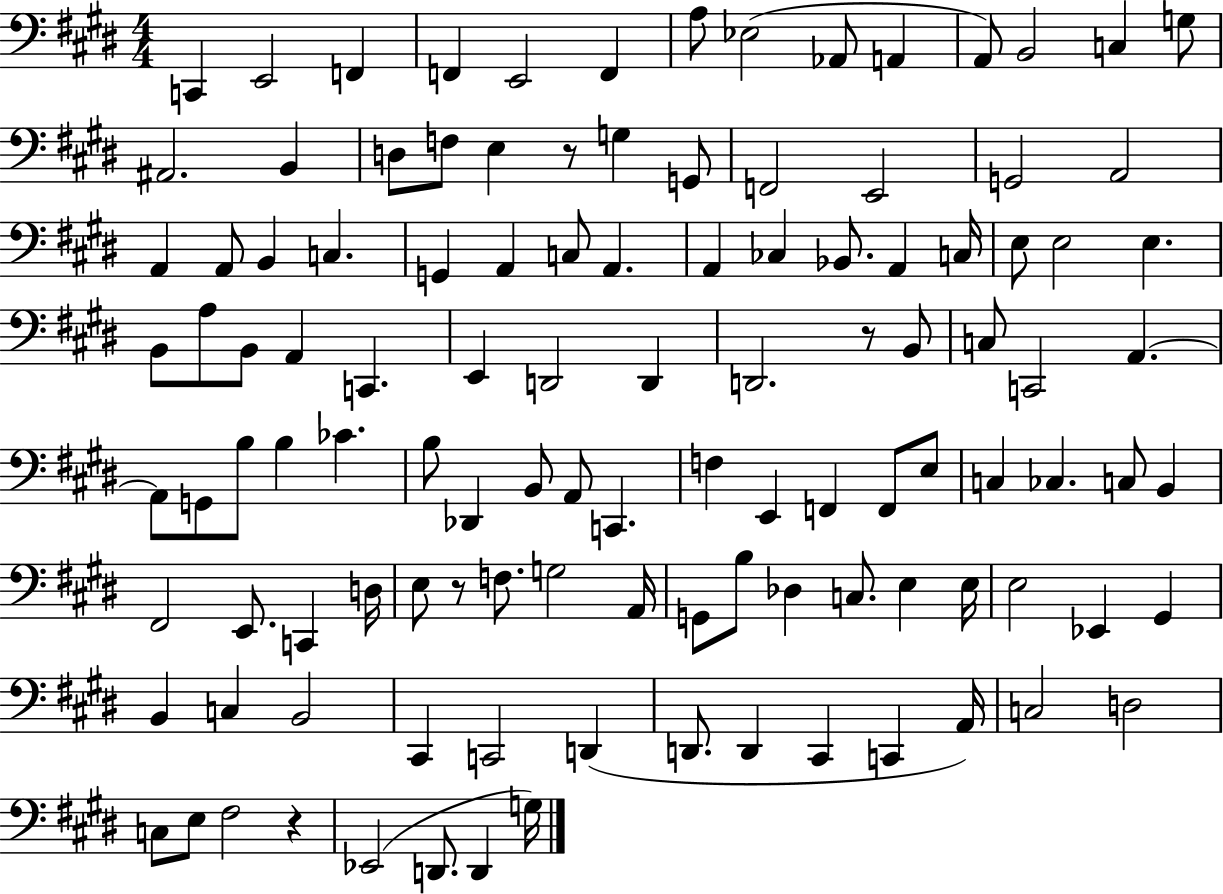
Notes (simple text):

C2/q E2/h F2/q F2/q E2/h F2/q A3/e Eb3/h Ab2/e A2/q A2/e B2/h C3/q G3/e A#2/h. B2/q D3/e F3/e E3/q R/e G3/q G2/e F2/h E2/h G2/h A2/h A2/q A2/e B2/q C3/q. G2/q A2/q C3/e A2/q. A2/q Cb3/q Bb2/e. A2/q C3/s E3/e E3/h E3/q. B2/e A3/e B2/e A2/q C2/q. E2/q D2/h D2/q D2/h. R/e B2/e C3/e C2/h A2/q. A2/e G2/e B3/e B3/q Cb4/q. B3/e Db2/q B2/e A2/e C2/q. F3/q E2/q F2/q F2/e E3/e C3/q Cb3/q. C3/e B2/q F#2/h E2/e. C2/q D3/s E3/e R/e F3/e. G3/h A2/s G2/e B3/e Db3/q C3/e. E3/q E3/s E3/h Eb2/q G#2/q B2/q C3/q B2/h C#2/q C2/h D2/q D2/e. D2/q C#2/q C2/q A2/s C3/h D3/h C3/e E3/e F#3/h R/q Eb2/h D2/e. D2/q G3/s